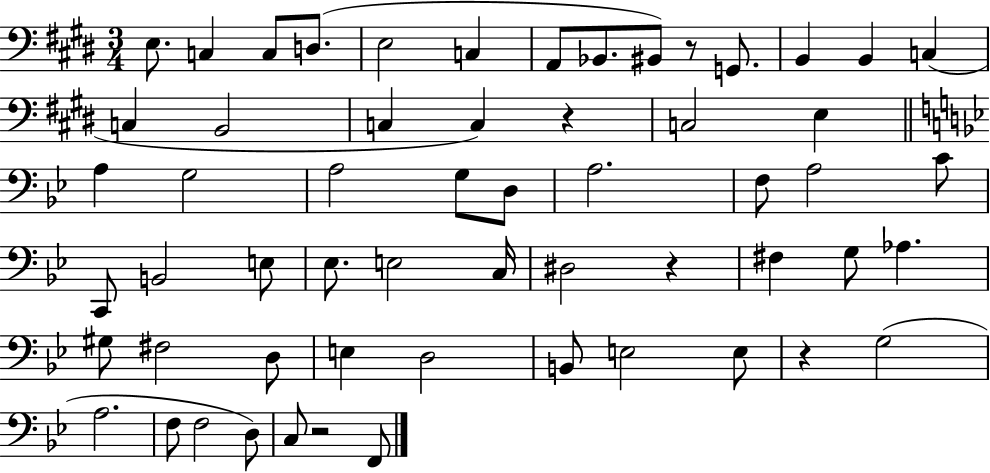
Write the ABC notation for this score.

X:1
T:
M:3/4
L:1/8
K:E clef=bass
E,3/2 =C,2 =C, (=D,3/2 | E,4 =C,2 | A,, _B,,3/2 ^B,,) z =G,,3/2 | B,,2 B,,2 (=C,2 |
=C,2 B,,4 | =C,2 =C,2) z2 | =C,4 E,2 ||
K:Gm clef=bass
A,2 G,4 | A,4 G, D, | A,6 | F, A,4 C |
C,, =B,,4 =E, | E,3/2 =E,4 C,/2 | ^D,4 z2 | ^F,2 G, _A,3 |
^G, ^F,4 D, | =E,2 D,4 | =B,, =E,4 =E, | z2 (G,4 |
A,6 | F, F,4 D,) | C, z4 F,, |]